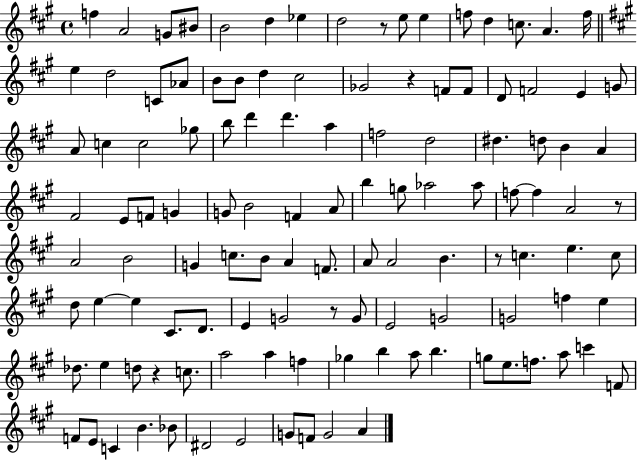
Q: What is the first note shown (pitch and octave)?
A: F5